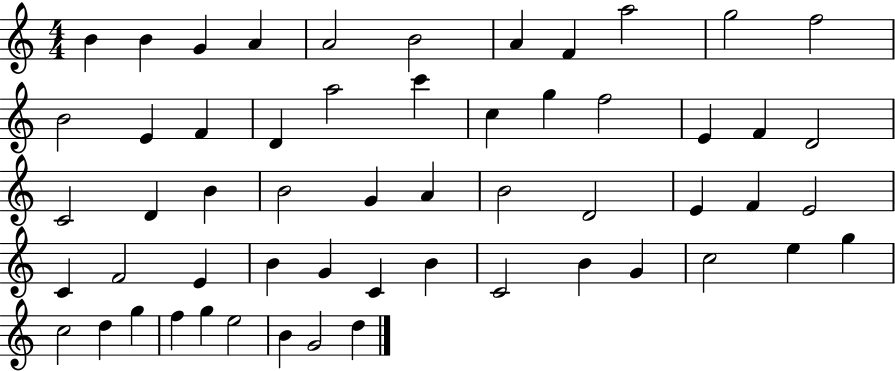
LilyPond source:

{
  \clef treble
  \numericTimeSignature
  \time 4/4
  \key c \major
  b'4 b'4 g'4 a'4 | a'2 b'2 | a'4 f'4 a''2 | g''2 f''2 | \break b'2 e'4 f'4 | d'4 a''2 c'''4 | c''4 g''4 f''2 | e'4 f'4 d'2 | \break c'2 d'4 b'4 | b'2 g'4 a'4 | b'2 d'2 | e'4 f'4 e'2 | \break c'4 f'2 e'4 | b'4 g'4 c'4 b'4 | c'2 b'4 g'4 | c''2 e''4 g''4 | \break c''2 d''4 g''4 | f''4 g''4 e''2 | b'4 g'2 d''4 | \bar "|."
}